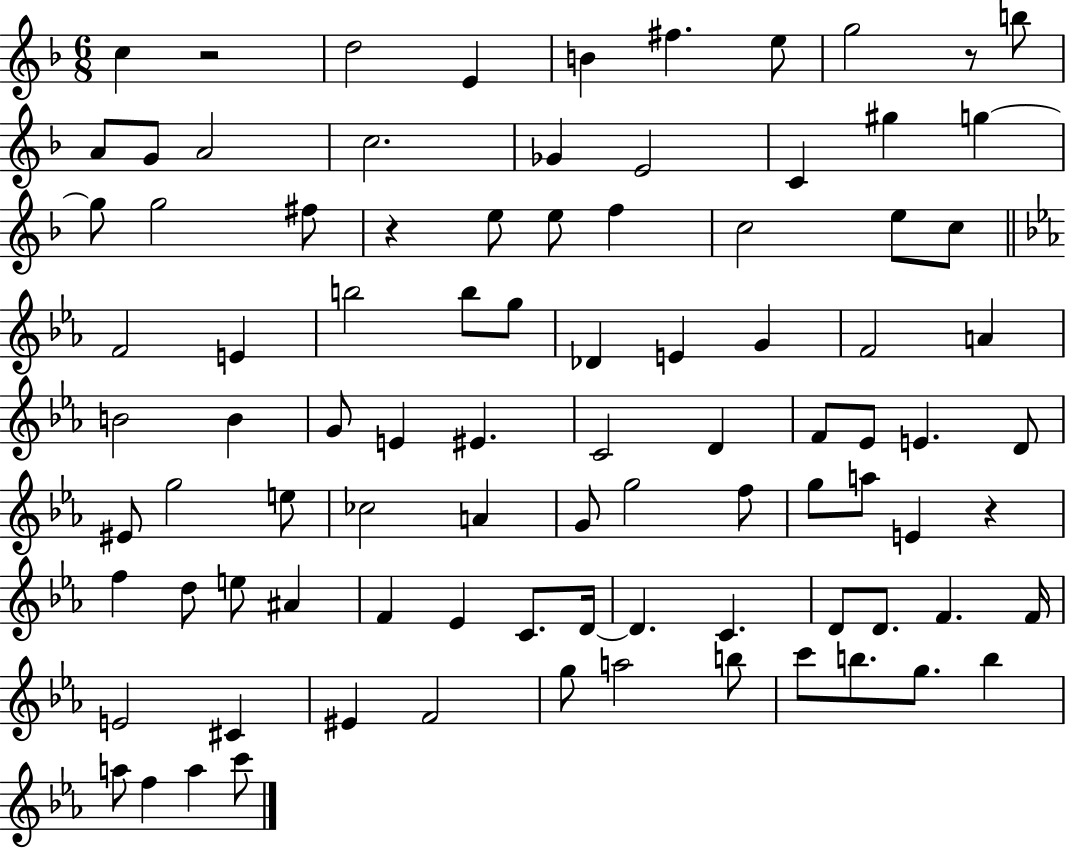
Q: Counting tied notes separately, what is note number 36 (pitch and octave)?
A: A4